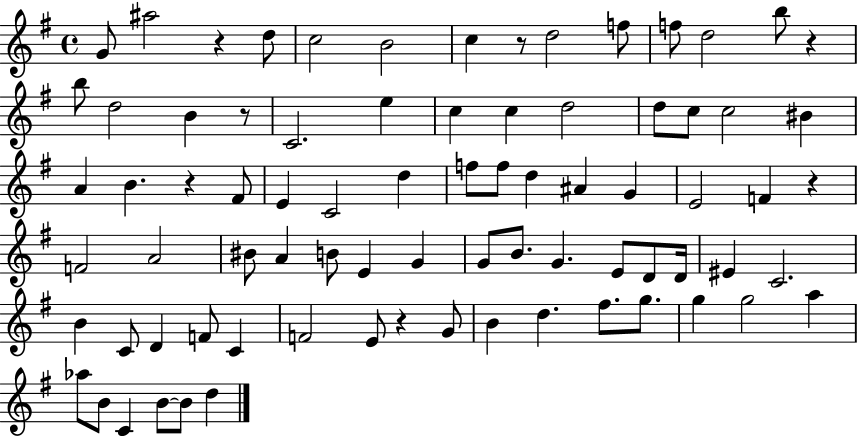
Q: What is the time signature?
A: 4/4